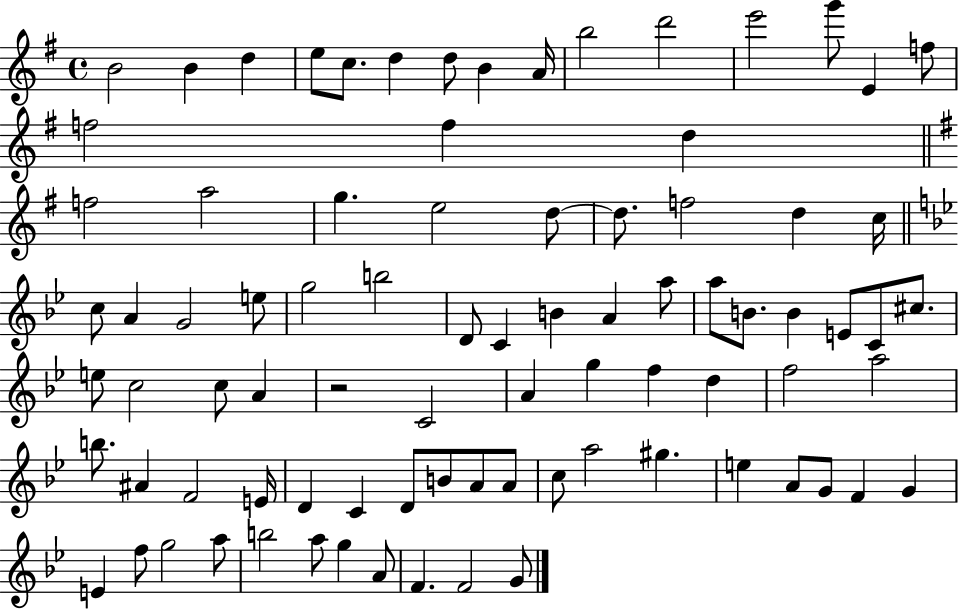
B4/h B4/q D5/q E5/e C5/e. D5/q D5/e B4/q A4/s B5/h D6/h E6/h G6/e E4/q F5/e F5/h F5/q D5/q F5/h A5/h G5/q. E5/h D5/e D5/e. F5/h D5/q C5/s C5/e A4/q G4/h E5/e G5/h B5/h D4/e C4/q B4/q A4/q A5/e A5/e B4/e. B4/q E4/e C4/e C#5/e. E5/e C5/h C5/e A4/q R/h C4/h A4/q G5/q F5/q D5/q F5/h A5/h B5/e. A#4/q F4/h E4/s D4/q C4/q D4/e B4/e A4/e A4/e C5/e A5/h G#5/q. E5/q A4/e G4/e F4/q G4/q E4/q F5/e G5/h A5/e B5/h A5/e G5/q A4/e F4/q. F4/h G4/e